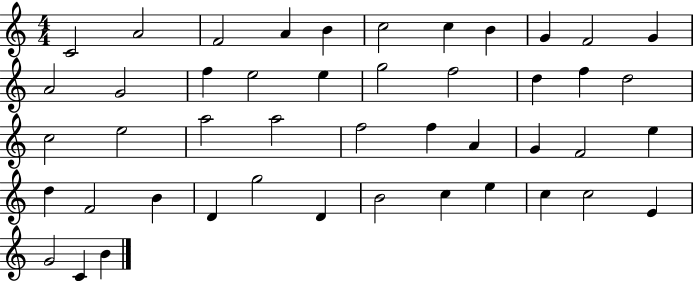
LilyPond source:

{
  \clef treble
  \numericTimeSignature
  \time 4/4
  \key c \major
  c'2 a'2 | f'2 a'4 b'4 | c''2 c''4 b'4 | g'4 f'2 g'4 | \break a'2 g'2 | f''4 e''2 e''4 | g''2 f''2 | d''4 f''4 d''2 | \break c''2 e''2 | a''2 a''2 | f''2 f''4 a'4 | g'4 f'2 e''4 | \break d''4 f'2 b'4 | d'4 g''2 d'4 | b'2 c''4 e''4 | c''4 c''2 e'4 | \break g'2 c'4 b'4 | \bar "|."
}